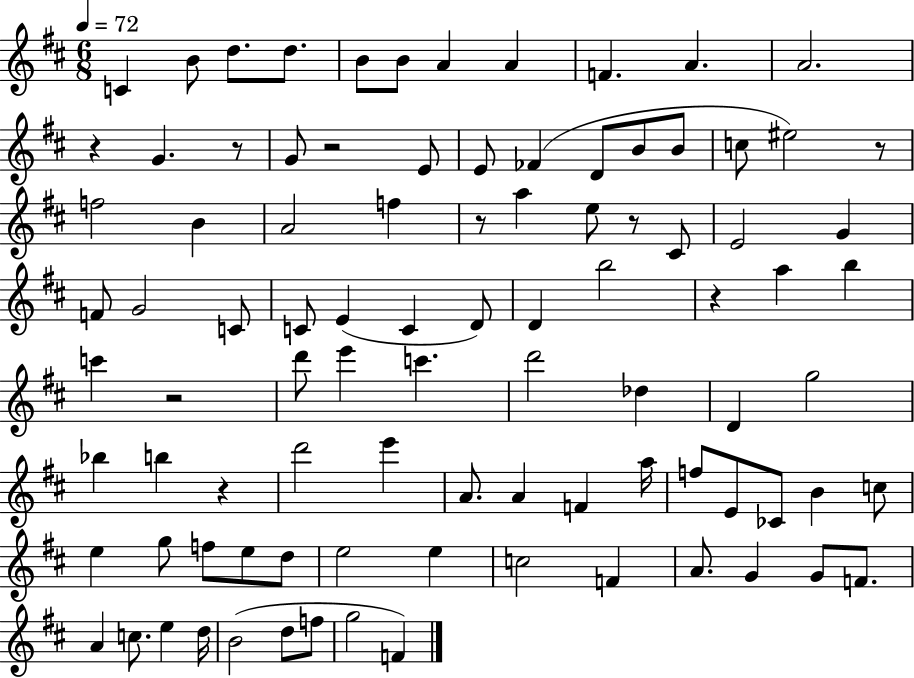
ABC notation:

X:1
T:
M:6/8
L:1/8
Q:1/4=72
K:D
=C2 B d3/2 d3/2 | B B A2 A2 | =F3 A3 | A6 |
z2 G3 z | G z4 E | E (_F2 D B B | =c ^e4) z |
=f4 B2 | A4 =f2 | z a2 e z C | E4 G2 |
=F G4 =C | =C (E2 =C2 D) | D2 b4 | z2 a2 b2 |
=c'2 z4 | d' e'2 =c'3 | d'4 _d2 | D2 g4 |
_b2 =b2 z2 | d'4 e'2 | A3/2 A2 =F2 a/2 | =f E _C B2 =c |
e2 g =f e d | e4 e2 | =c4 =F2 | A3/2 G2 G =F3/2 |
A2 =c3/2 e2 d/2 | (B4 d =f | g4 =F2) |]